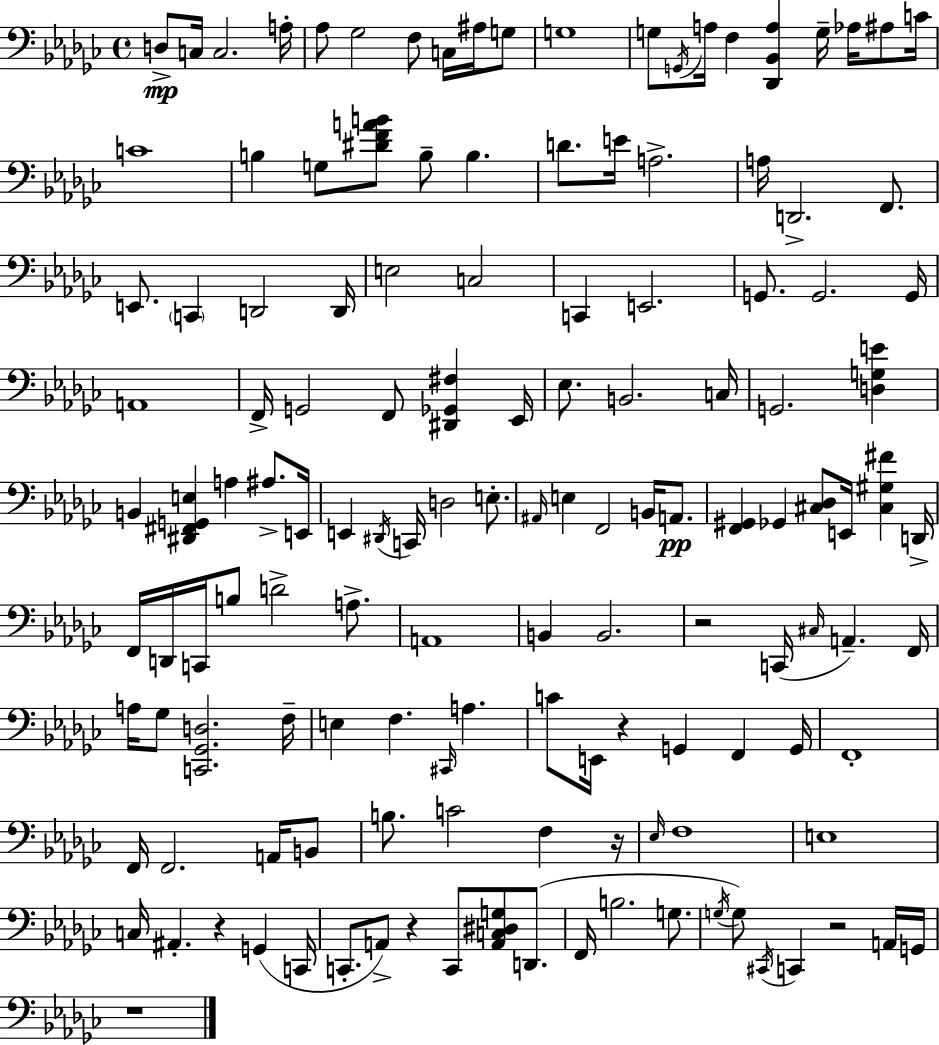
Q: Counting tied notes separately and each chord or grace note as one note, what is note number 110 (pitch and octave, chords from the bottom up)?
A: Eb3